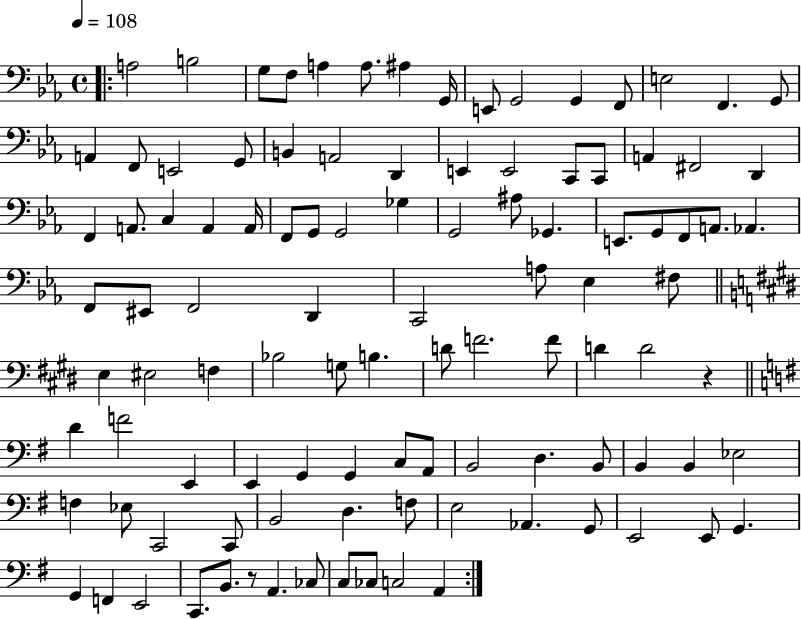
{
  \clef bass
  \time 4/4
  \defaultTimeSignature
  \key ees \major
  \tempo 4 = 108
  \repeat volta 2 { \bar ".|:" a2 b2 | g8 f8 a4 a8. ais4 g,16 | e,8 g,2 g,4 f,8 | e2 f,4. g,8 | \break a,4 f,8 e,2 g,8 | b,4 a,2 d,4 | e,4 e,2 c,8 c,8 | a,4 fis,2 d,4 | \break f,4 a,8. c4 a,4 a,16 | f,8 g,8 g,2 ges4 | g,2 ais8 ges,4. | e,8. g,8 f,8 a,8. aes,4. | \break f,8 eis,8 f,2 d,4 | c,2 a8 ees4 fis8 | \bar "||" \break \key e \major e4 eis2 f4 | bes2 g8 b4. | d'8 f'2. f'8 | d'4 d'2 r4 | \break \bar "||" \break \key g \major d'4 f'2 e,4 | e,4 g,4 g,4 c8 a,8 | b,2 d4. b,8 | b,4 b,4 ees2 | \break f4 ees8 c,2 c,8 | b,2 d4. f8 | e2 aes,4. g,8 | e,2 e,8 g,4. | \break g,4 f,4 e,2 | c,8. b,8. r8 a,4. ces8 | c8 ces8 c2 a,4 | }
}